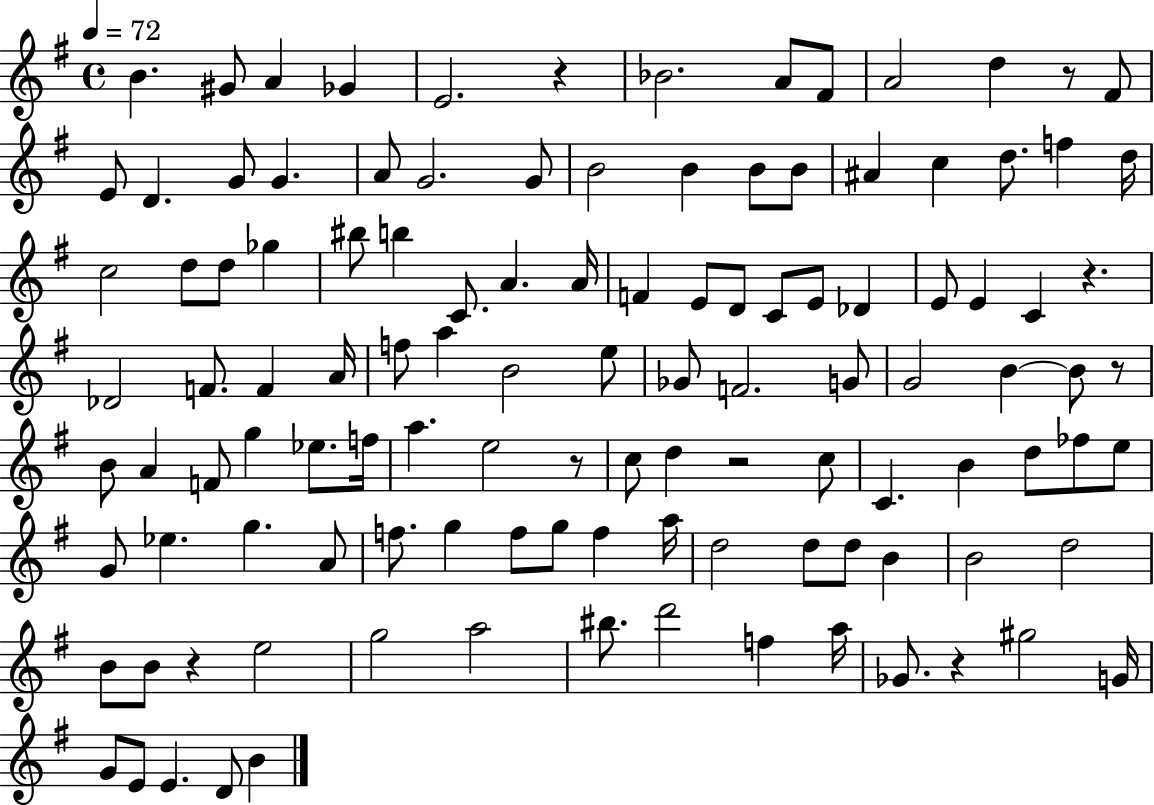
B4/q. G#4/e A4/q Gb4/q E4/h. R/q Bb4/h. A4/e F#4/e A4/h D5/q R/e F#4/e E4/e D4/q. G4/e G4/q. A4/e G4/h. G4/e B4/h B4/q B4/e B4/e A#4/q C5/q D5/e. F5/q D5/s C5/h D5/e D5/e Gb5/q B#5/e B5/q C4/e. A4/q. A4/s F4/q E4/e D4/e C4/e E4/e Db4/q E4/e E4/q C4/q R/q. Db4/h F4/e. F4/q A4/s F5/e A5/q B4/h E5/e Gb4/e F4/h. G4/e G4/h B4/q B4/e R/e B4/e A4/q F4/e G5/q Eb5/e. F5/s A5/q. E5/h R/e C5/e D5/q R/h C5/e C4/q. B4/q D5/e Fb5/e E5/e G4/e Eb5/q. G5/q. A4/e F5/e. G5/q F5/e G5/e F5/q A5/s D5/h D5/e D5/e B4/q B4/h D5/h B4/e B4/e R/q E5/h G5/h A5/h B#5/e. D6/h F5/q A5/s Gb4/e. R/q G#5/h G4/s G4/e E4/e E4/q. D4/e B4/q